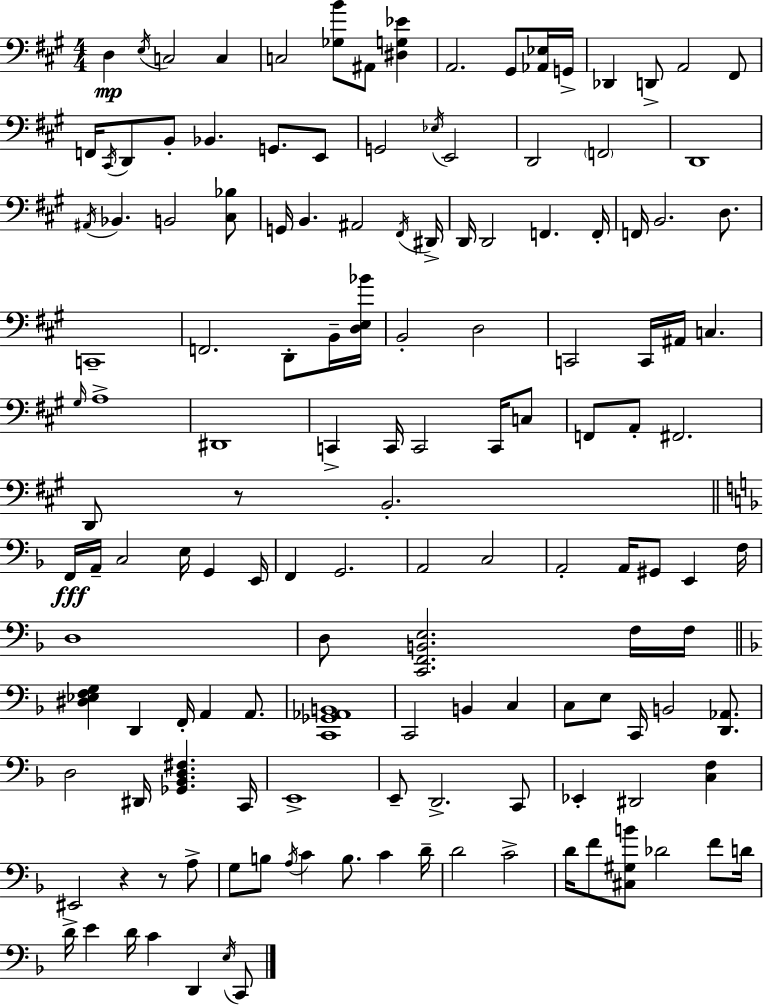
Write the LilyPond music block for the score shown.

{
  \clef bass
  \numericTimeSignature
  \time 4/4
  \key a \major
  d4\mp \acciaccatura { e16 } c2 c4 | c2 <ges b'>8 ais,8 <dis g ees'>4 | a,2. gis,8 <aes, ees>16 g,16-> | des,4 d,8-> a,2 fis,8 | \break f,16 \acciaccatura { cis,16 } d,8 b,8-. bes,4. g,8. e,8 | g,2 \acciaccatura { ees16 } e,2 | d,2 \parenthesize f,2 | d,1 | \break \acciaccatura { ais,16 } bes,4. b,2 <cis bes>8 | g,16 b,4. ais,2 \acciaccatura { fis,16 } dis,16-> | d,16 d,2 f,4. f,16-. | f,16 b,2. d8. | \break c,1-- | f,2. d,8-. b,16-- <d e bes'>16 | b,2-. d2 | c,2 c,16 ais,16 c4. | \break \grace { gis16 } a1-> | dis,1 | c,4-> c,16 c,2 c,16 c8 | f,8 a,8-. fis,2. | \break d,8 r8 b,2.-. | \bar "||" \break \key d \minor f,16\fff a,16-- c2 e16 g,4 e,16 | f,4 g,2. | a,2 c2 | a,2-. a,16 gis,8 e,4 f16 | \break d1 | d8 <c, f, b, e>2. f16 f16 | \bar "||" \break \key d \minor <dis ees f g>4 d,4 f,16-. a,4 a,8. | <c, ges, aes, b,>1 | c,2 b,4 c4 | c8 e8 c,16 b,2 <d, aes,>8. | \break d2 dis,16 <ges, bes, d fis>4. c,16 | e,1-> | e,8-- d,2.-> c,8 | ees,4-. dis,2 <c f>4 | \break eis,2 r4 r8 a8-> | g8 b8 \acciaccatura { a16 } c'4 b8. c'4 d'16-- | d'2 c'2-> | d'16 f'8 <cis gis b'>8 des'2 f'8 d'16 | \break d'16-> e'4 d'16 c'4 d,4 \acciaccatura { e16 } c,8 | \bar "|."
}